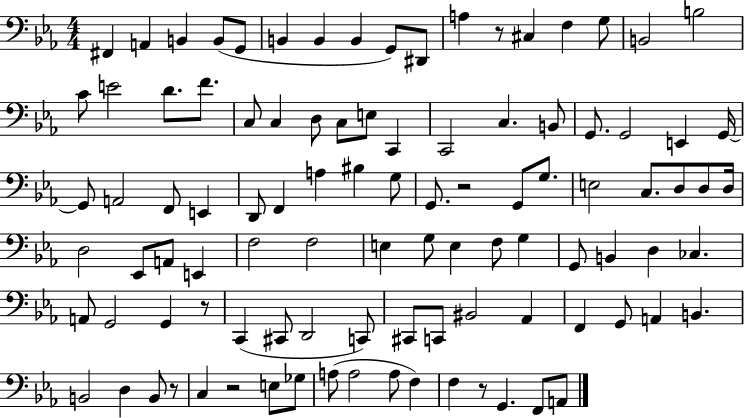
{
  \clef bass
  \numericTimeSignature
  \time 4/4
  \key ees \major
  fis,4 a,4 b,4 b,8( g,8 | b,4 b,4 b,4 g,8) dis,8 | a4 r8 cis4 f4 g8 | b,2 b2 | \break c'8 e'2 d'8. f'8. | c8 c4 d8 c8 e8 c,4 | c,2 c4. b,8 | g,8. g,2 e,4 g,16~ | \break g,8 a,2 f,8 e,4 | d,8 f,4 a4 bis4 g8 | g,8. r2 g,8 g8. | e2 c8. d8 d8 d16 | \break d2 ees,8 a,8 e,4 | f2 f2 | e4 g8 e4 f8 g4 | g,8 b,4 d4 ces4. | \break a,8 g,2 g,4 r8 | c,4( cis,8 d,2 c,8) | cis,8 c,8 bis,2 aes,4 | f,4 g,8 a,4 b,4. | \break b,2 d4 b,8 r8 | c4 r2 e8 ges8 | a8( a2 a8 f4) | f4 r8 g,4. f,8 a,8 | \break \bar "|."
}